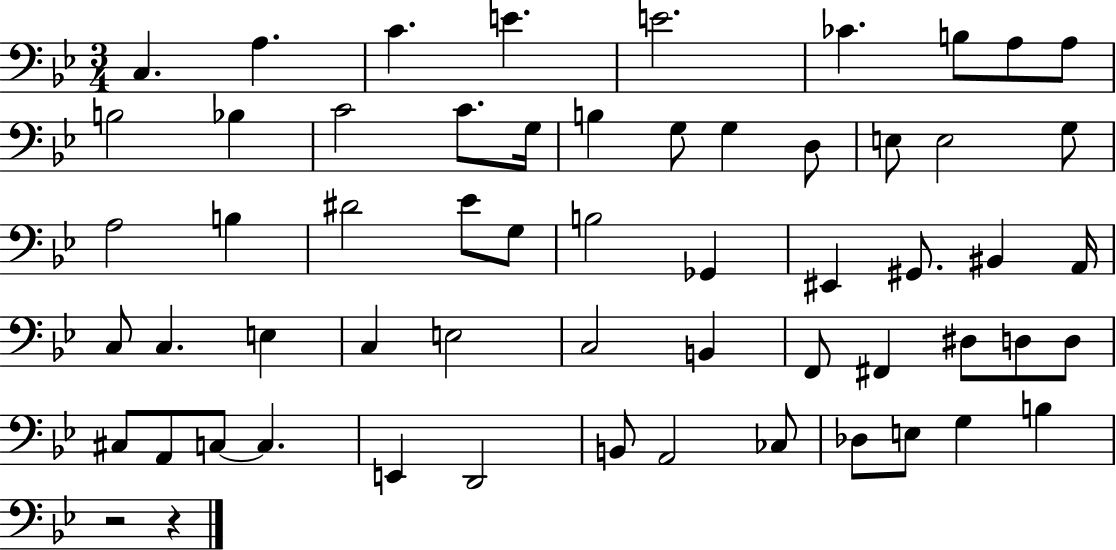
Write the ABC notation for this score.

X:1
T:
M:3/4
L:1/8
K:Bb clef=bass
C,3 A,3 | C3 =E3 | =E6 | _C3 =B, A, A, |
=B,4 _B,2 | C4 C3/2 G,/2 | =B,2 G, G,2 D, | =E, =E,4 G, |
A,4 =B,2 | ^D4 E G, | =B,4 _G,,2 | ^E,,2 ^G,,3/2 ^B,,2 A,,/2 |
C, C,3 =E,2 | C,2 =E,4 | C,4 =B,,2 | F,, ^F,,2 ^D, =D, =D, |
^C, A,, =C,- =C,3 | =E,,2 D,,4 | =B,, A,,4 _C, | _D, =E, G,2 =B,2 |
z4 z2 |]